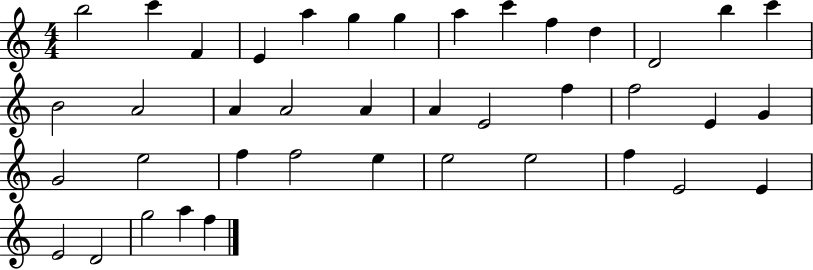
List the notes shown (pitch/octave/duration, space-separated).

B5/h C6/q F4/q E4/q A5/q G5/q G5/q A5/q C6/q F5/q D5/q D4/h B5/q C6/q B4/h A4/h A4/q A4/h A4/q A4/q E4/h F5/q F5/h E4/q G4/q G4/h E5/h F5/q F5/h E5/q E5/h E5/h F5/q E4/h E4/q E4/h D4/h G5/h A5/q F5/q